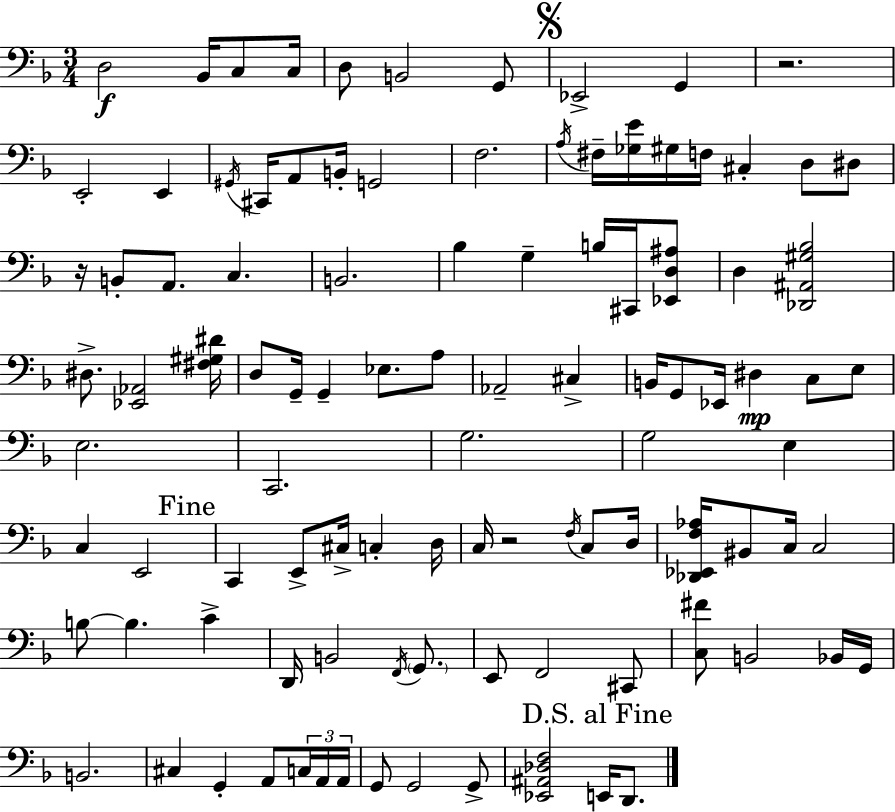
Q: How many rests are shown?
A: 3